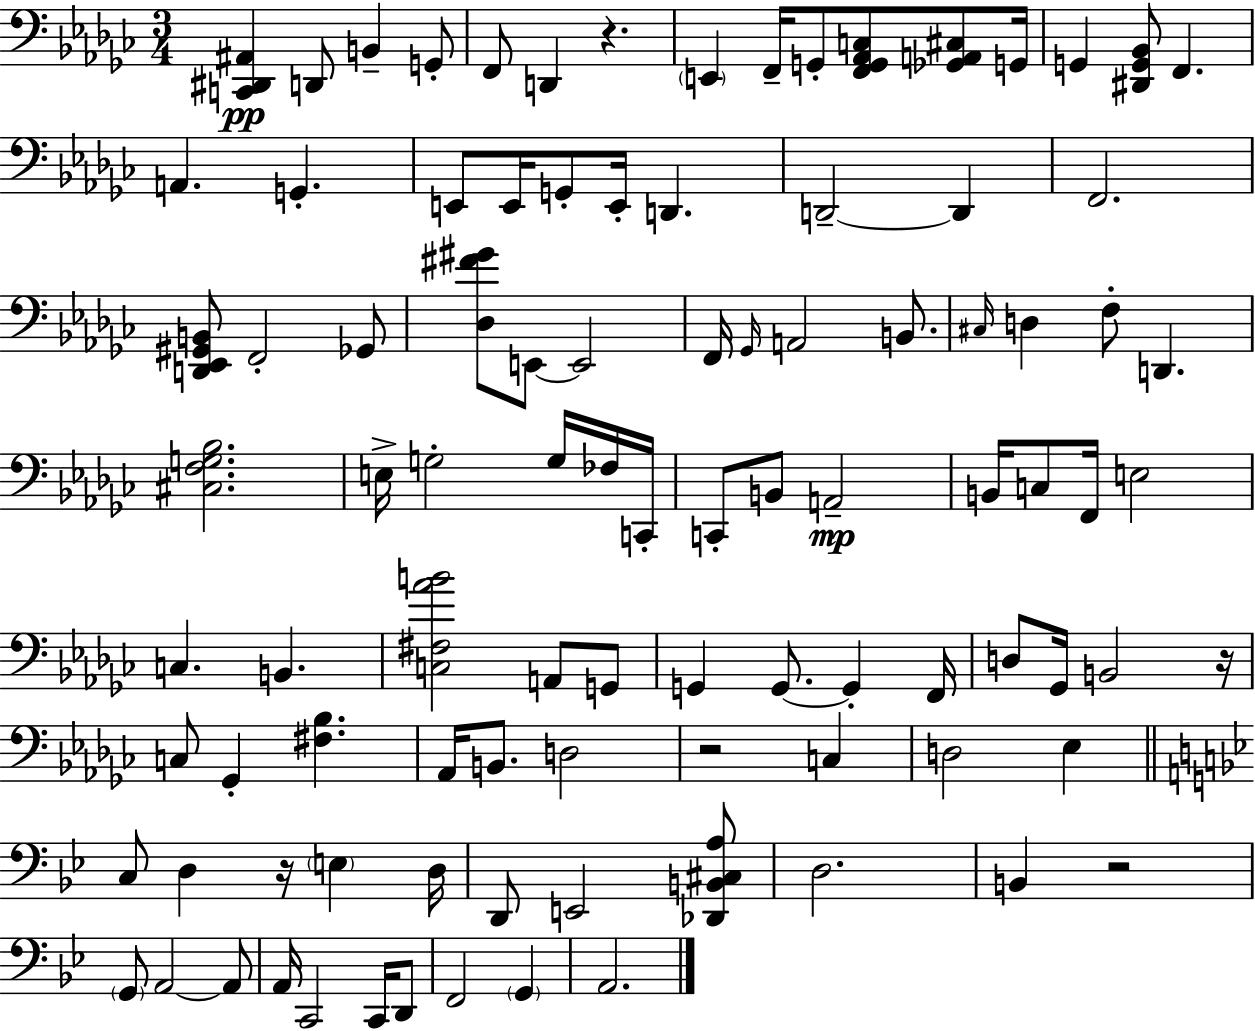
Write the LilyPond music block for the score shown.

{
  \clef bass
  \numericTimeSignature
  \time 3/4
  \key ees \minor
  <c, dis, ais,>4\pp d,8 b,4-- g,8-. | f,8 d,4 r4. | \parenthesize e,4 f,16-- g,8-. <f, g, aes, c>8 <ges, a, cis>8 g,16 | g,4 <dis, g, bes,>8 f,4. | \break a,4. g,4.-. | e,8 e,16 g,8-. e,16-. d,4. | d,2--~ d,4 | f,2. | \break <d, ees, gis, b,>8 f,2-. ges,8 | <des fis' gis'>8 e,8~ e,2 | f,16 \grace { ges,16 } a,2 b,8. | \grace { cis16 } d4 f8-. d,4. | \break <cis f g bes>2. | e16-> g2-. g16 fes16 c,16-. | c,8-. b,8 a,2--\mp | b,16 c8 f,16 e2 | \break c4. b,4. | <c fis aes' b'>2 a,8 g,8 | g,4 g,8.~ g,4-. f,16 | d8 ges,16 b,2 r16 | \break c8 ges,4-. <fis bes>4. | aes,16 b,8. d2 | r2 c4 | d2 ees4 | \break \bar "||" \break \key bes \major c8 d4 r16 \parenthesize e4 d16 | d,8 e,2 <des, b, cis a>8 | d2. | b,4 r2 | \break \parenthesize g,8 a,2~ a,8 | a,16 c,2 c,16 d,8 | f,2 \parenthesize g,4 | a,2. | \break \bar "|."
}